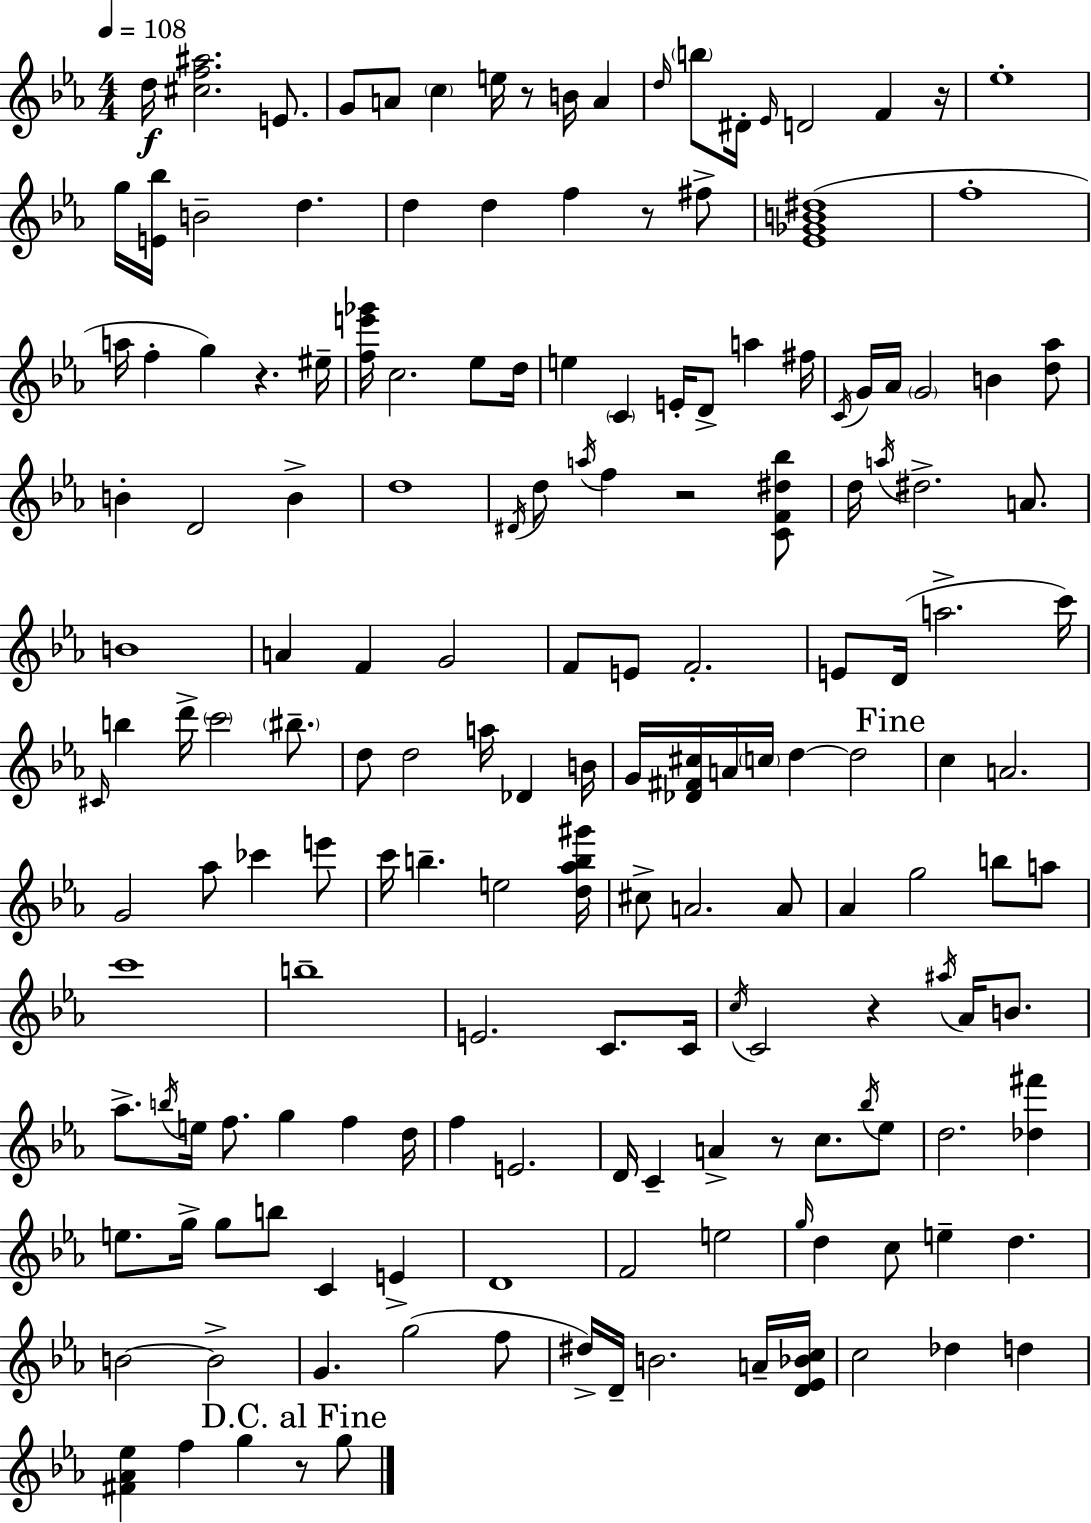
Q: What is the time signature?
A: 4/4